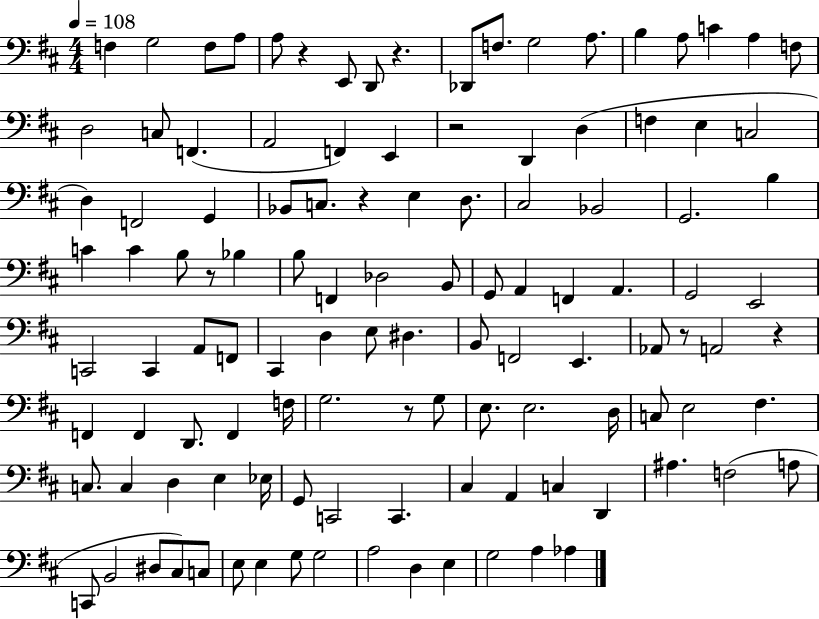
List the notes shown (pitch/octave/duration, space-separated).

F3/q G3/h F3/e A3/e A3/e R/q E2/e D2/e R/q. Db2/e F3/e. G3/h A3/e. B3/q A3/e C4/q A3/q F3/e D3/h C3/e F2/q. A2/h F2/q E2/q R/h D2/q D3/q F3/q E3/q C3/h D3/q F2/h G2/q Bb2/e C3/e. R/q E3/q D3/e. C#3/h Bb2/h G2/h. B3/q C4/q C4/q B3/e R/e Bb3/q B3/e F2/q Db3/h B2/e G2/e A2/q F2/q A2/q. G2/h E2/h C2/h C2/q A2/e F2/e C#2/q D3/q E3/e D#3/q. B2/e F2/h E2/q. Ab2/e R/e A2/h R/q F2/q F2/q D2/e. F2/q F3/s G3/h. R/e G3/e E3/e. E3/h. D3/s C3/e E3/h F#3/q. C3/e. C3/q D3/q E3/q Eb3/s G2/e C2/h C2/q. C#3/q A2/q C3/q D2/q A#3/q. F3/h A3/e C2/e B2/h D#3/e C#3/e C3/e E3/e E3/q G3/e G3/h A3/h D3/q E3/q G3/h A3/q Ab3/q